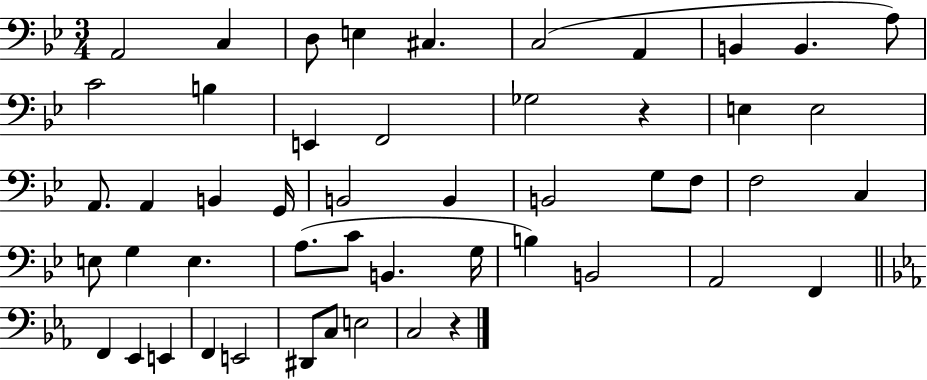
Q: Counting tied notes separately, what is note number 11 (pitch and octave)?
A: C4